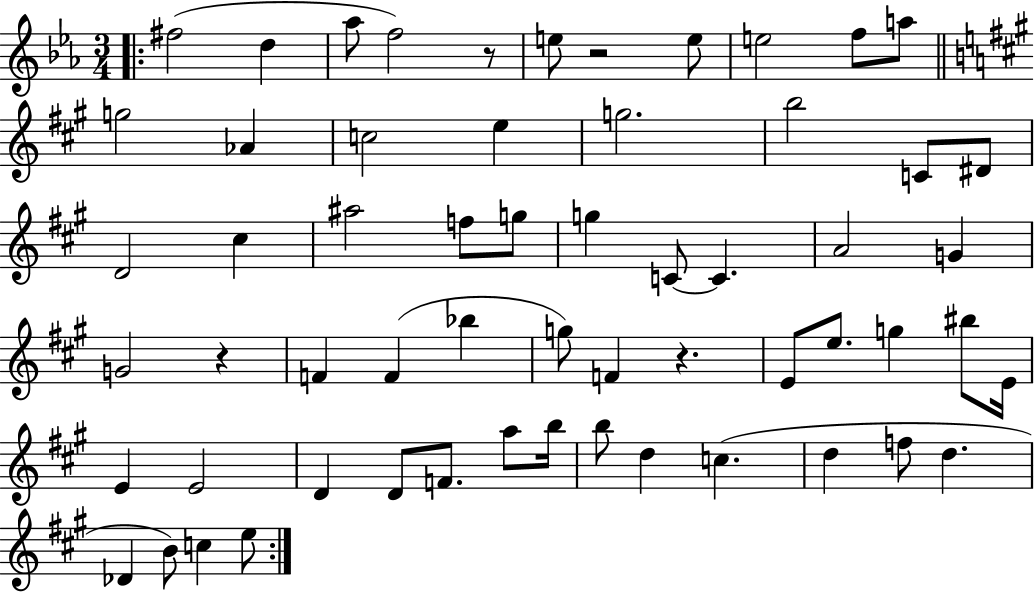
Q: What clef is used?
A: treble